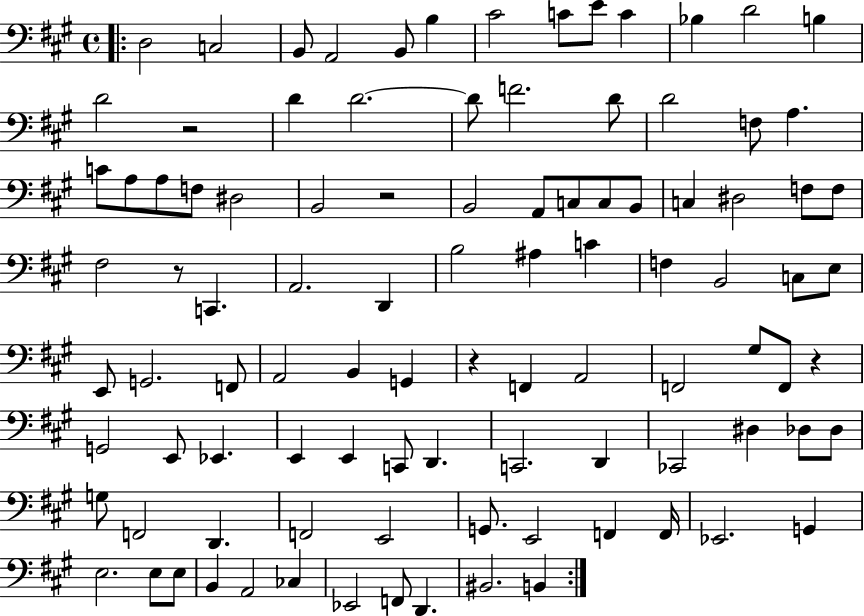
D3/h C3/h B2/e A2/h B2/e B3/q C#4/h C4/e E4/e C4/q Bb3/q D4/h B3/q D4/h R/h D4/q D4/h. D4/e F4/h. D4/e D4/h F3/e A3/q. C4/e A3/e A3/e F3/e D#3/h B2/h R/h B2/h A2/e C3/e C3/e B2/e C3/q D#3/h F3/e F3/e F#3/h R/e C2/q. A2/h. D2/q B3/h A#3/q C4/q F3/q B2/h C3/e E3/e E2/e G2/h. F2/e A2/h B2/q G2/q R/q F2/q A2/h F2/h G#3/e F2/e R/q G2/h E2/e Eb2/q. E2/q E2/q C2/e D2/q. C2/h. D2/q Cb2/h D#3/q Db3/e Db3/e G3/e F2/h D2/q. F2/h E2/h G2/e. E2/h F2/q F2/s Eb2/h. G2/q E3/h. E3/e E3/e B2/q A2/h Cb3/q Eb2/h F2/e D2/q. B#2/h. B2/q